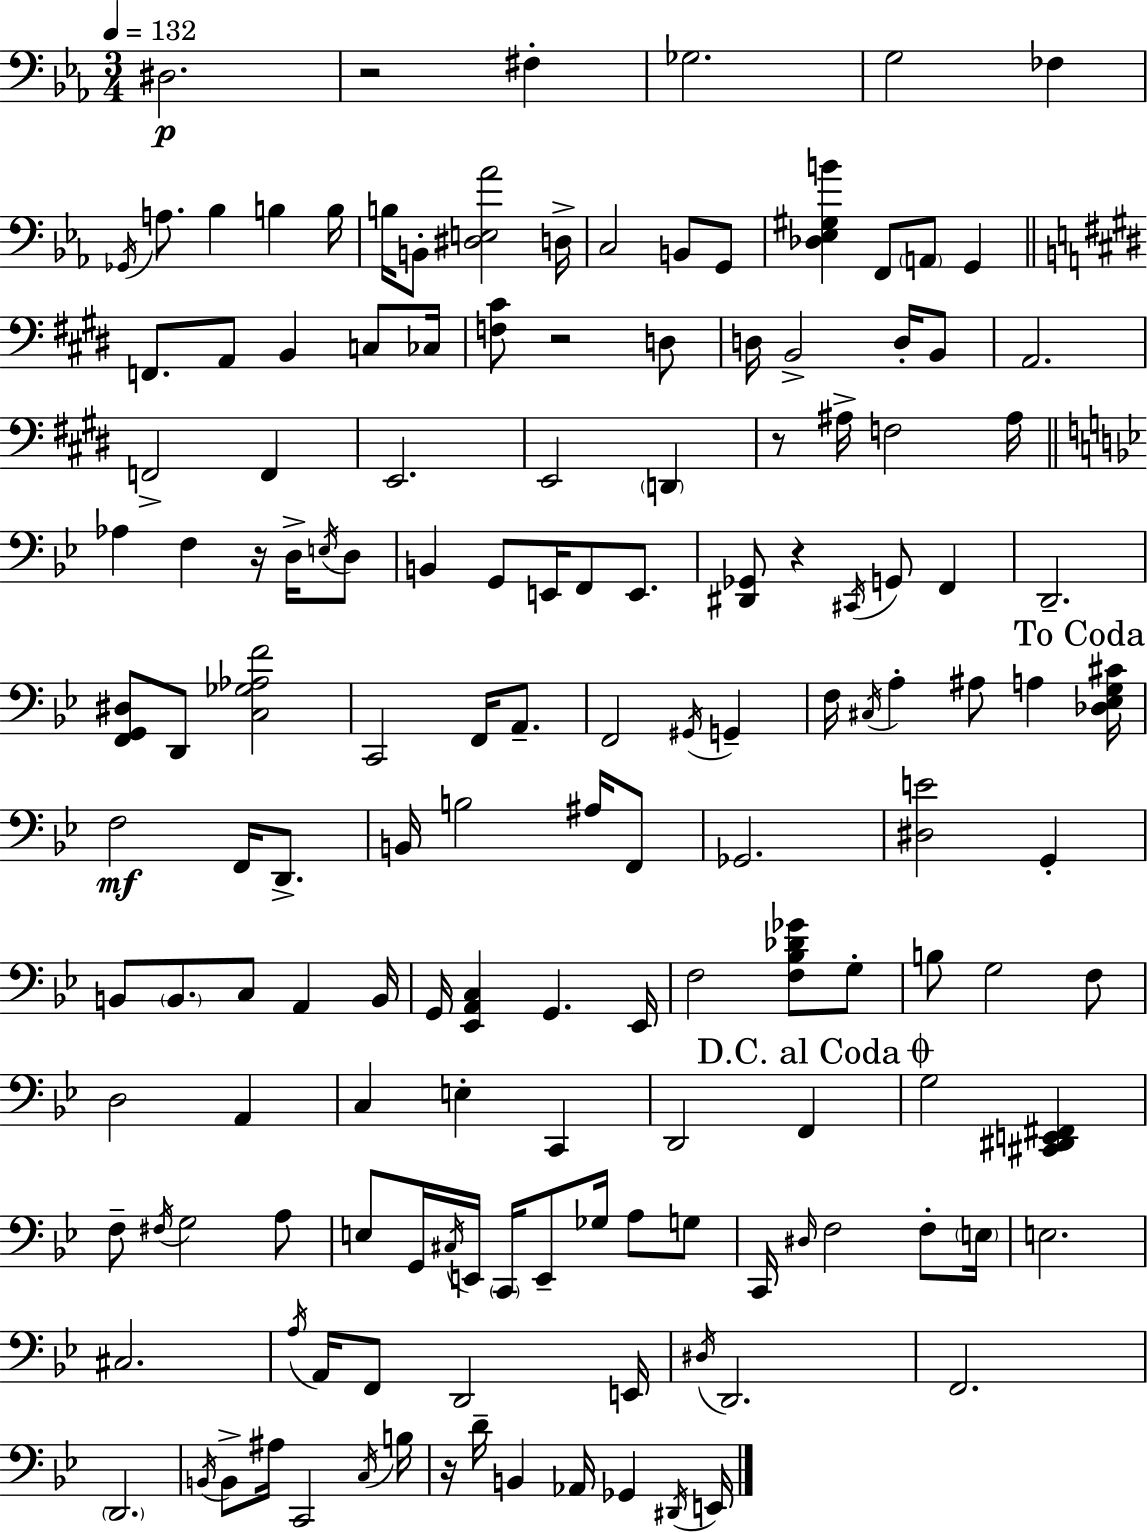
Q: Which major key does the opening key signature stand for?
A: Eb major